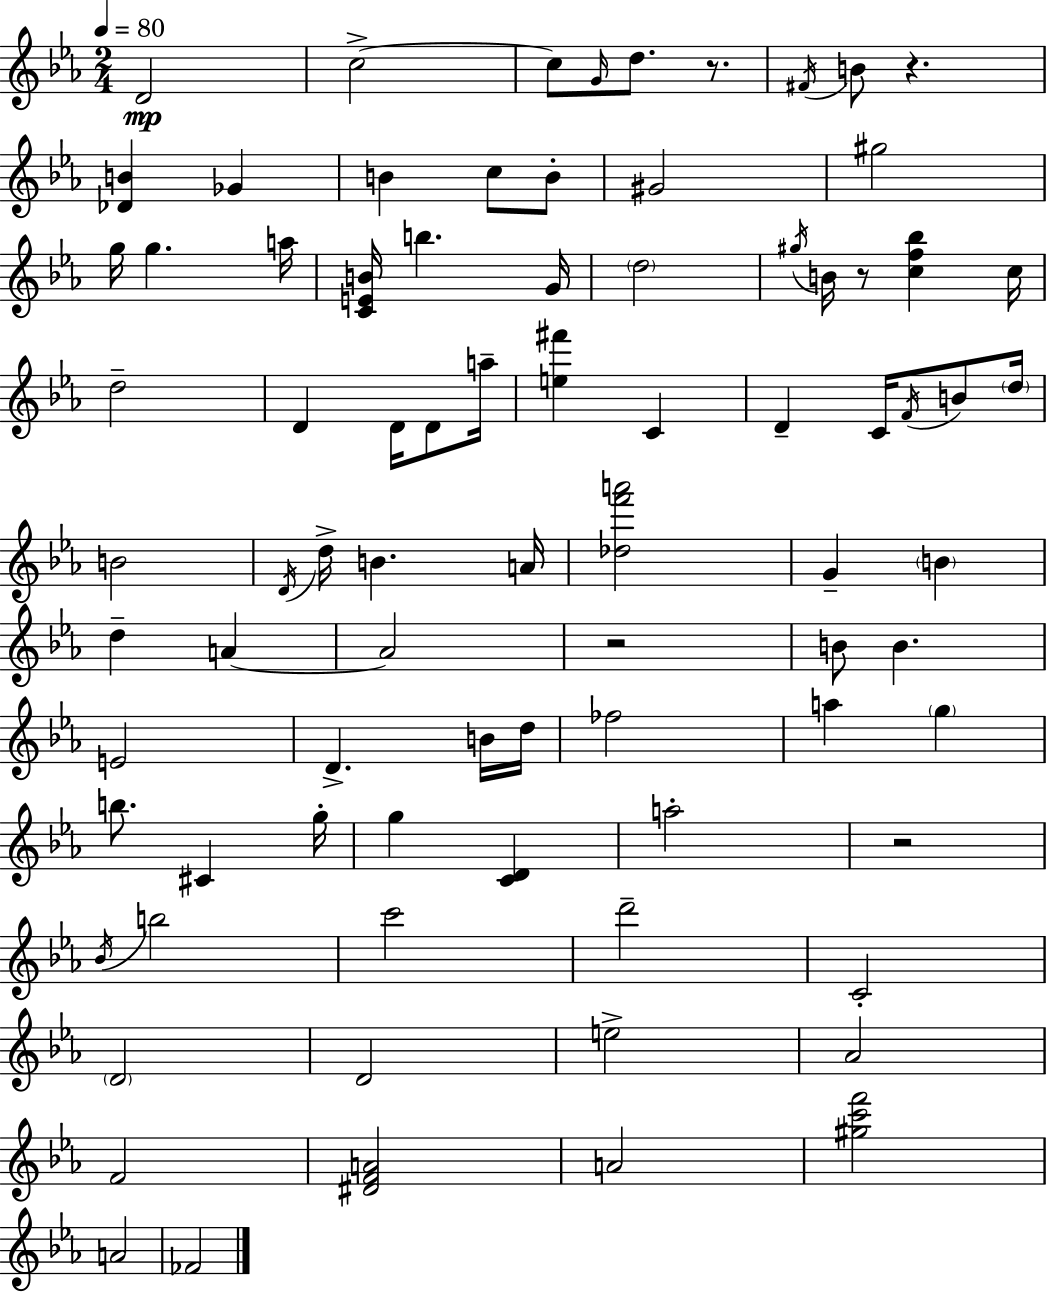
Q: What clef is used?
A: treble